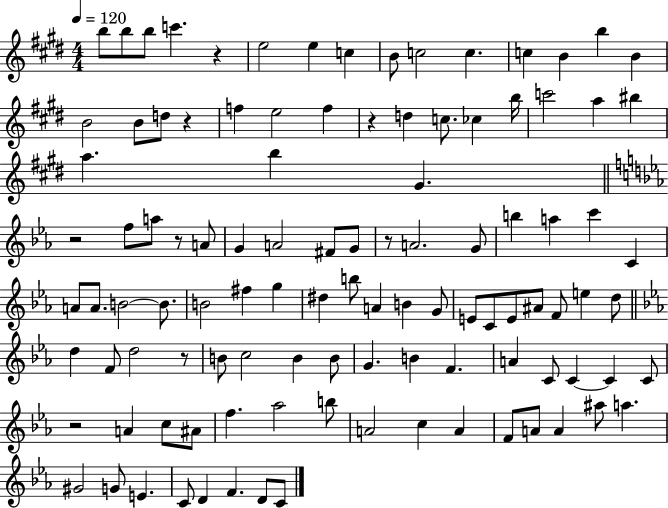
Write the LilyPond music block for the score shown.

{
  \clef treble
  \numericTimeSignature
  \time 4/4
  \key e \major
  \tempo 4 = 120
  b''8 b''8 b''8 c'''4. r4 | e''2 e''4 c''4 | b'8 c''2 c''4. | c''4 b'4 b''4 b'4 | \break b'2 b'8 d''8 r4 | f''4 e''2 f''4 | r4 d''4 c''8. ces''4 b''16 | c'''2 a''4 bis''4 | \break a''4. b''4 gis'4. | \bar "||" \break \key ees \major r2 f''8 a''8 r8 a'8 | g'4 a'2 fis'8 g'8 | r8 a'2. g'8 | b''4 a''4 c'''4 c'4 | \break a'8 a'8. b'2~ b'8. | b'2 fis''4 g''4 | dis''4 b''8 a'4 b'4 g'8 | e'8 c'8 e'8 ais'8 f'8 e''4 d''8 | \break \bar "||" \break \key ees \major d''4 f'8 d''2 r8 | b'8 c''2 b'4 b'8 | g'4. b'4 f'4. | a'4 c'8 c'4~ c'4 c'8 | \break r2 a'4 c''8 ais'8 | f''4. aes''2 b''8 | a'2 c''4 a'4 | f'8 a'8 a'4 ais''8 a''4. | \break gis'2 g'8 e'4. | c'8 d'4 f'4. d'8 c'8 | \bar "|."
}